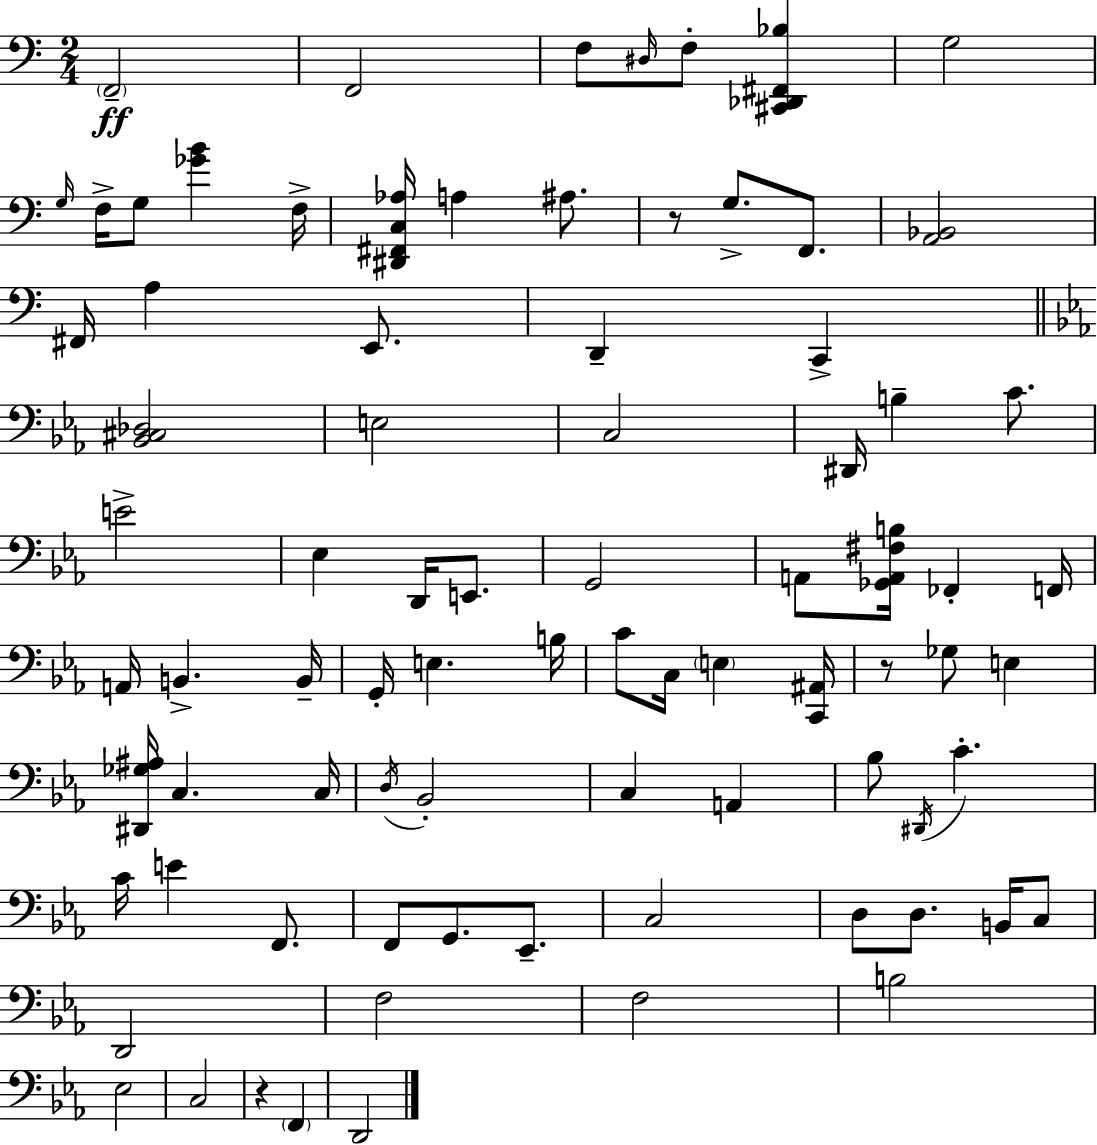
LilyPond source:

{
  \clef bass
  \numericTimeSignature
  \time 2/4
  \key a \minor
  \parenthesize f,2--\ff | f,2 | f8 \grace { dis16 } f8-. <cis, des, fis, bes>4 | g2 | \break \grace { g16 } f16-> g8 <ges' b'>4 f16-> | <dis, fis, c aes>16 a4 ais8. | r8 g8.-> f,8. | <a, bes,>2 | \break fis,16 a4 e,8. | d,4-- c,4-> | \bar "||" \break \key ees \major <bes, cis des>2 | e2 | c2 | dis,16 b4-- c'8. | \break e'2-> | ees4 d,16 e,8. | g,2 | a,8 <ges, a, fis b>16 fes,4-. f,16 | \break a,16 b,4.-> b,16-- | g,16-. e4. b16 | c'8 c16 \parenthesize e4 <c, ais,>16 | r8 ges8 e4 | \break <dis, ges ais>16 c4. c16 | \acciaccatura { d16 } bes,2-. | c4 a,4 | bes8 \acciaccatura { dis,16 } c'4.-. | \break c'16 e'4 f,8. | f,8 g,8. ees,8.-- | c2 | d8 d8. b,16 c8 | \break d,2 | f2 | f2 | b2 | \break ees2 | c2 | r4 \parenthesize f,4 | d,2 | \break \bar "|."
}